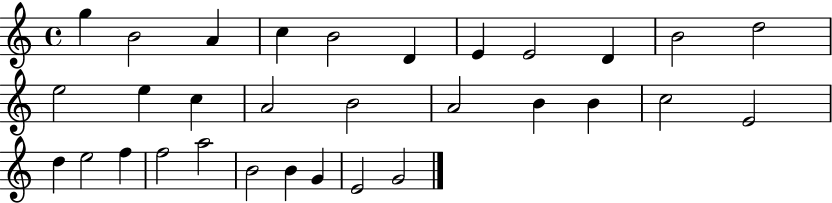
{
  \clef treble
  \time 4/4
  \defaultTimeSignature
  \key c \major
  g''4 b'2 a'4 | c''4 b'2 d'4 | e'4 e'2 d'4 | b'2 d''2 | \break e''2 e''4 c''4 | a'2 b'2 | a'2 b'4 b'4 | c''2 e'2 | \break d''4 e''2 f''4 | f''2 a''2 | b'2 b'4 g'4 | e'2 g'2 | \break \bar "|."
}